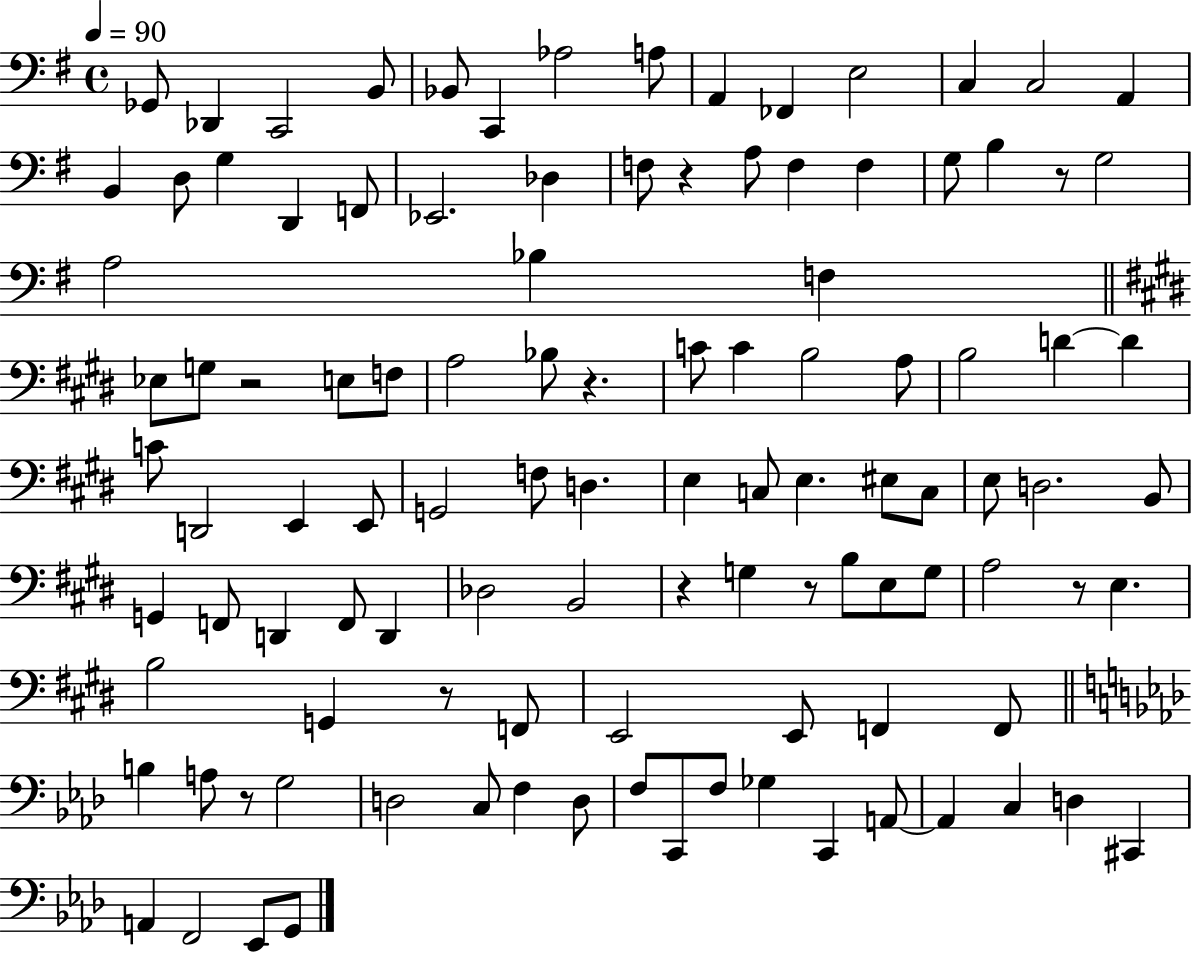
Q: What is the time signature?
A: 4/4